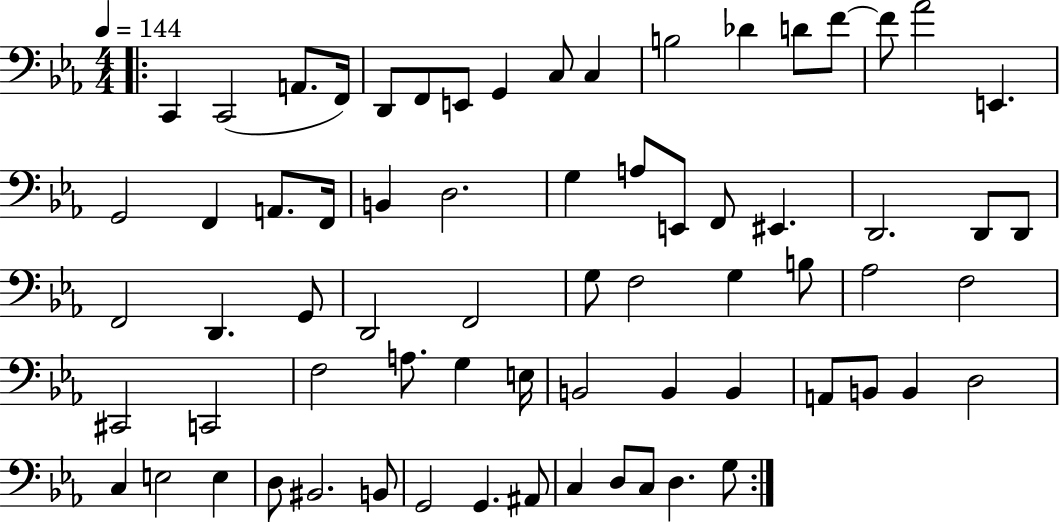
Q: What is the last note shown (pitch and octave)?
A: G3